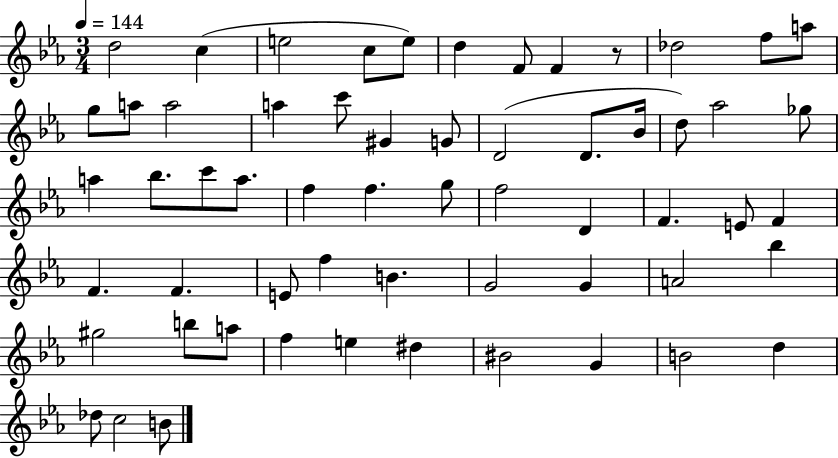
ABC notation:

X:1
T:
M:3/4
L:1/8
Q:1/4=144
K:Eb
d4 (c2 | =e4 c =e) | d2 F F2 z | _d4 f =a |
g =a =a4 | =a2 c' ^G2 =G | (D4 D3/2 B/2 | d) a4 _g |
=a2 b3/2 c' =a3/2 | f2 f3 g | f4 D2 | F3 =E F2 |
F3 F3 | =E f2 =B3 | G4 G2 | =A4 b2 |
^g4 =b =a | f2 =e2 ^d2 | ^B4 G2 | =B4 d2 |
_d c4 =B |]